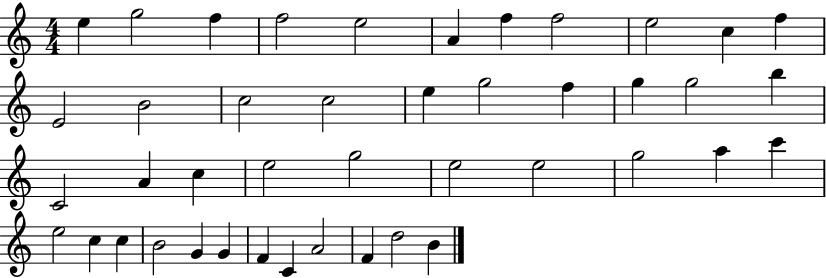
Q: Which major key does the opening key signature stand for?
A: C major